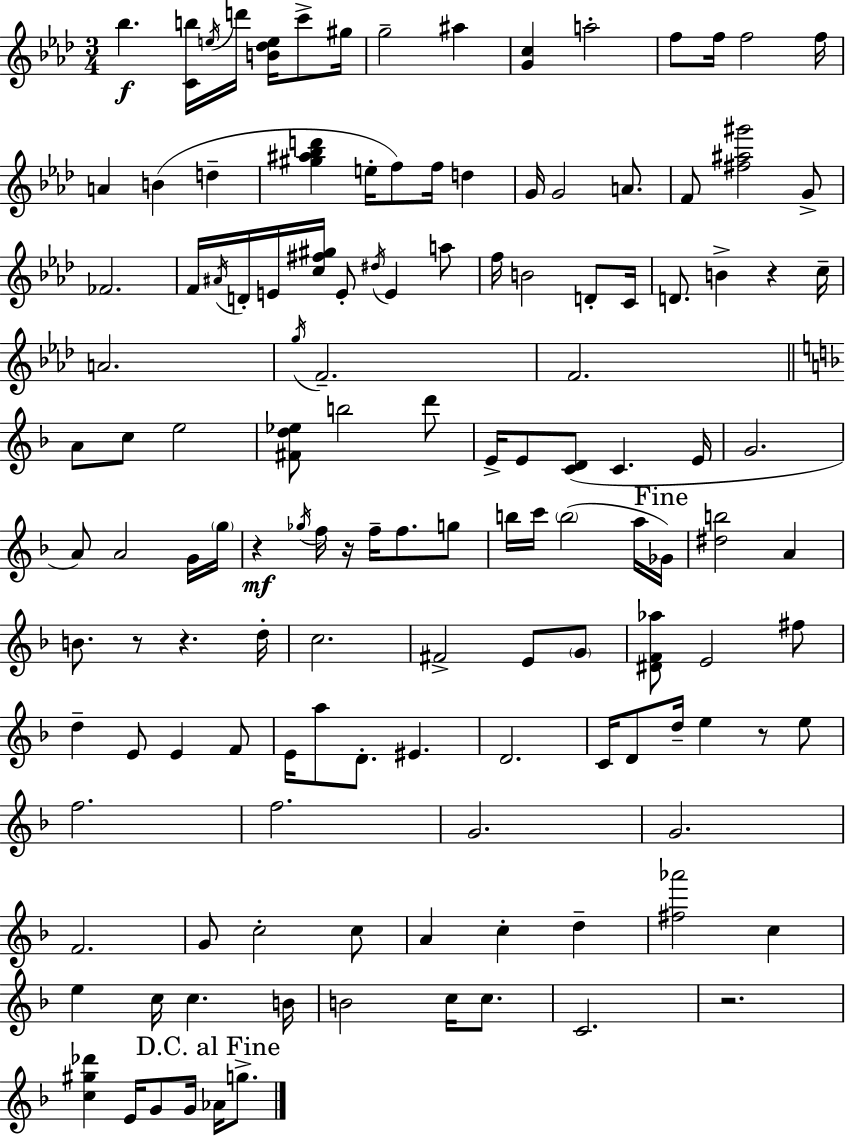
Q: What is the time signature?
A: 3/4